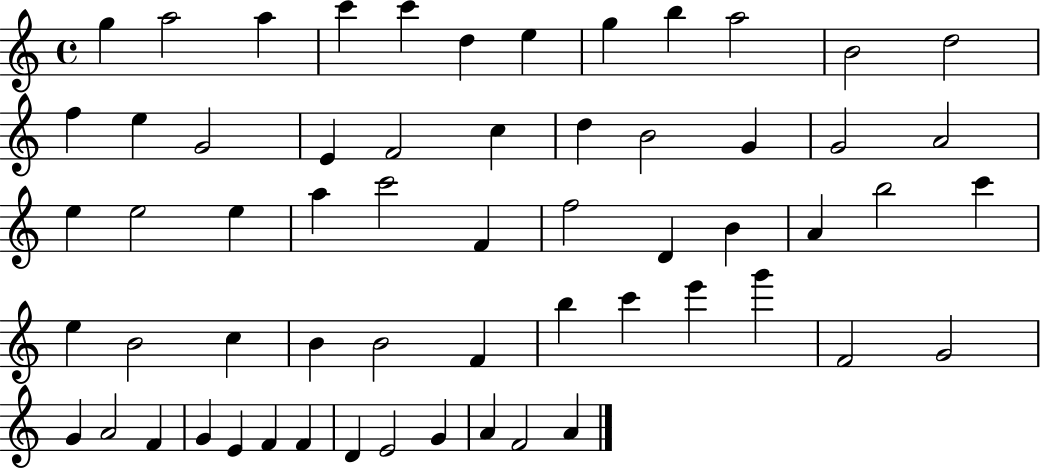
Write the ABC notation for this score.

X:1
T:
M:C
L:1/8
K:C
g2 a4 a2 | c'2 c'2 d2 e2 | g2 b2 a4 | B4 d4 |
f2 e2 G4 | E2 F4 c2 | d2 B4 G2 | G4 A4 |
e2 e4 e2 | a2 c'4 F2 | f4 D2 B2 | A2 b4 c'2 |
e2 B4 c2 | B2 B4 F2 | b2 c'2 e'2 g'2 | F4 G4 |
G2 A4 F2 | G2 E2 F2 F2 | D2 E4 G2 | A2 F4 A2 |]